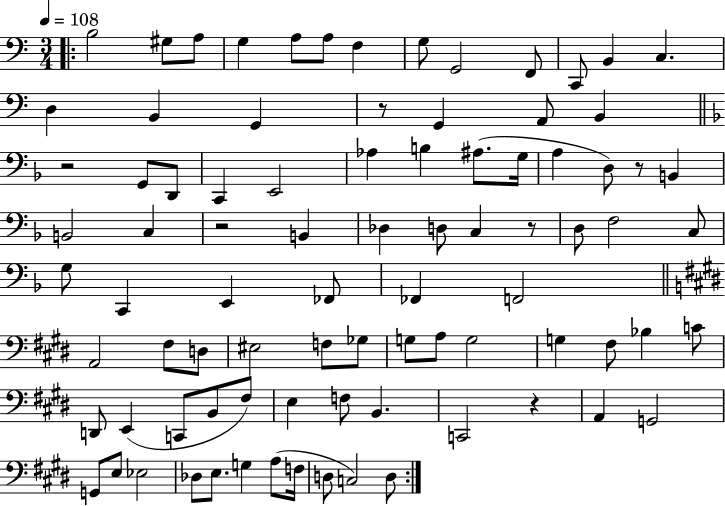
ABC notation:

X:1
T:
M:3/4
L:1/8
Q:1/4=108
K:C clef=bass
|: B,4 ^G, A, | G,2 A, A, F,2 | G, G,,4 F,, | C,, B,,2 C,3 |
D,2 B,,2 G,,2 | z G,,2 A,, B,,2 ||
K:F clef=bass
z4 G,, D,, | C,,2 E,,4 | _A,2 =B,2 (^A,3/2 G,/2 | A,2 D,) z =B,,2 |
=B,,4 C,2 | z4 =B,,2 | _D,2 =D, C,2 z | D, F,4 C, |
G, C,,2 E,,2 _F,, | _F,,2 =F,,4 ||
K:E clef=bass
A,,4 F, =D, | ^E,4 =F, _G, | =G, A, =G,4 | =G,2 F, _B,2 =C |
=D,, (E,,2 =C,, B,, F,) | E,2 =F, B,,3 | =C,,4 z2 | A,,2 =G,,4 |
=G,, E, _E,4 | _D, E,3/2 =G,2 (A, =F,/2 | =D, =C,4) =D, :|